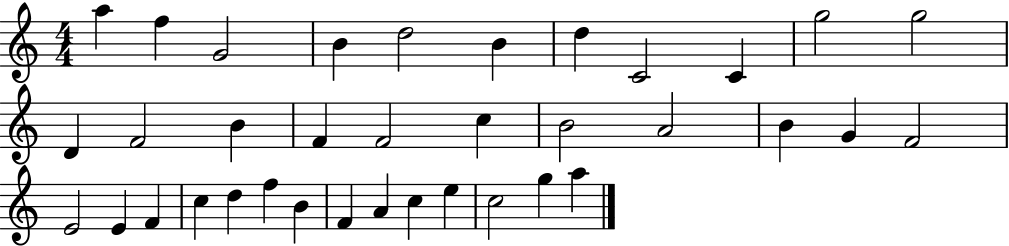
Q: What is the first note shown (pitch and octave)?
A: A5